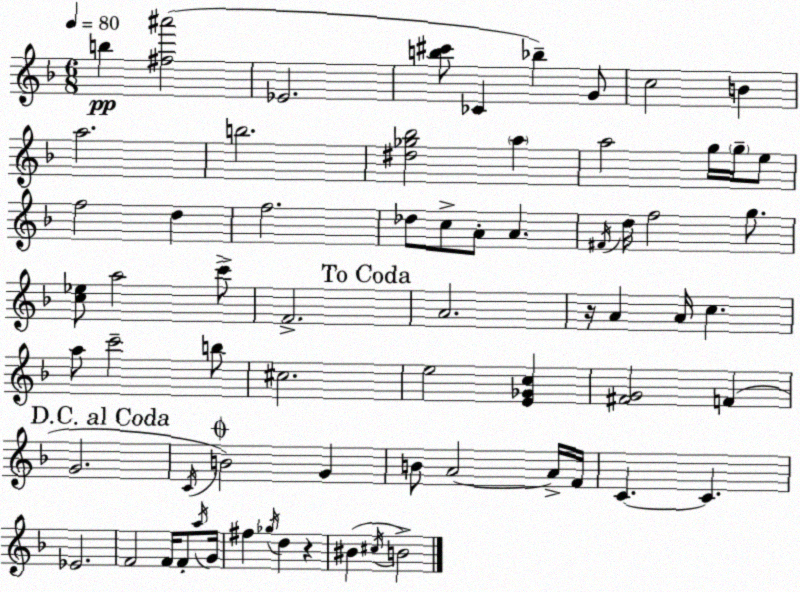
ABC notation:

X:1
T:
M:6/8
L:1/8
Q:1/4=80
K:F
!pp!=b2 ([^f^a']4 | _E6 | [=b^c'] _C2 !tenuto!_b2) G | c4 =B2 |
a6 | =b6 | [^d_gb]4 a2 | a4 g/2 !tenuto!g/2 e |
f4 d2 | f6 | _d !accent!c .A A3 | {/^F/2} d/2 =f4 g3/2 |
[c_e] a4 !accent!c' | !accent!F6 "^To Coda"| A6 | z/2 A2 A/2 c3 |
a !tenuto!c'4 =b | ^c6 | e4 [E_Gc]2 | [^FG]4 (=F2 |
G6 "^D.C. al Coda"| {/C/2} !coda!=B4) G2 | =B A4- !accent!A/2 F/2 | C3- C3 |
_E6 | F4 F/2 .F {/a/2} G/2 | ^f2 {/_g/2} d2 z2 | (^B2 {/^c/2} !accent!=B4) |]